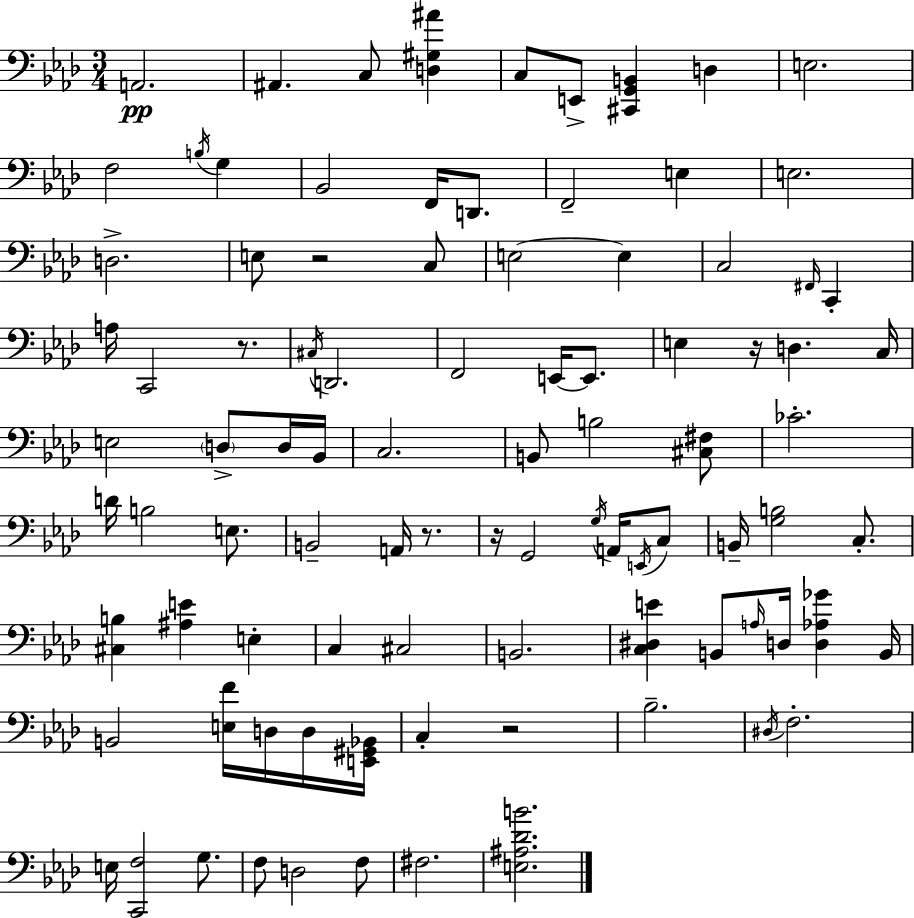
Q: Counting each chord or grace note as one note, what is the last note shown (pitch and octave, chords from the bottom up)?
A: [E3,A#3,Db4,B4]